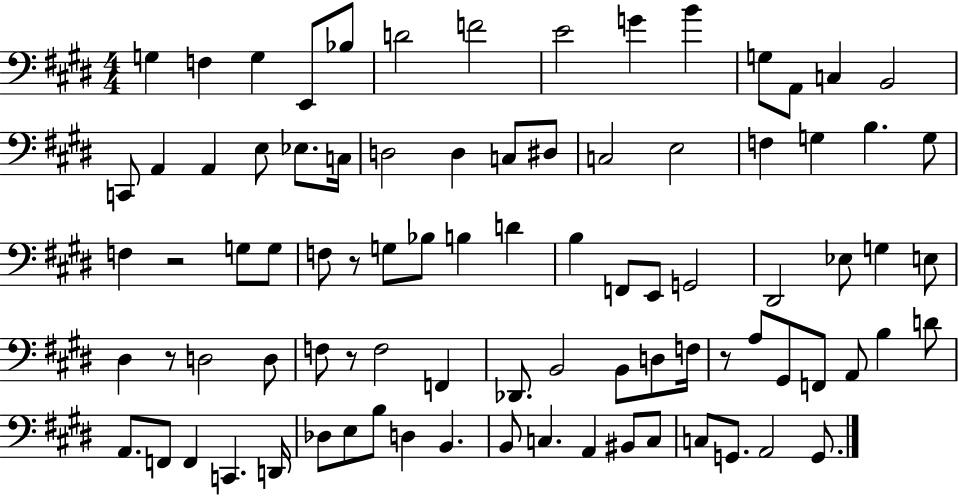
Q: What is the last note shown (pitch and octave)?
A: G2